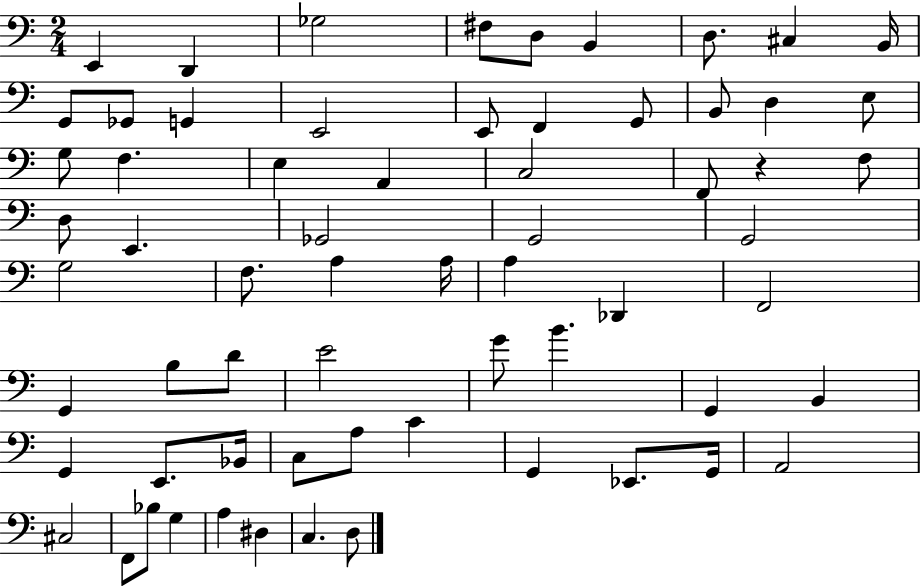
E2/q D2/q Gb3/h F#3/e D3/e B2/q D3/e. C#3/q B2/s G2/e Gb2/e G2/q E2/h E2/e F2/q G2/e B2/e D3/q E3/e G3/e F3/q. E3/q A2/q C3/h F2/e R/q F3/e D3/e E2/q. Gb2/h G2/h G2/h G3/h F3/e. A3/q A3/s A3/q Db2/q F2/h G2/q B3/e D4/e E4/h G4/e B4/q. G2/q B2/q G2/q E2/e. Bb2/s C3/e A3/e C4/q G2/q Eb2/e. G2/s A2/h C#3/h F2/e Bb3/e G3/q A3/q D#3/q C3/q. D3/e